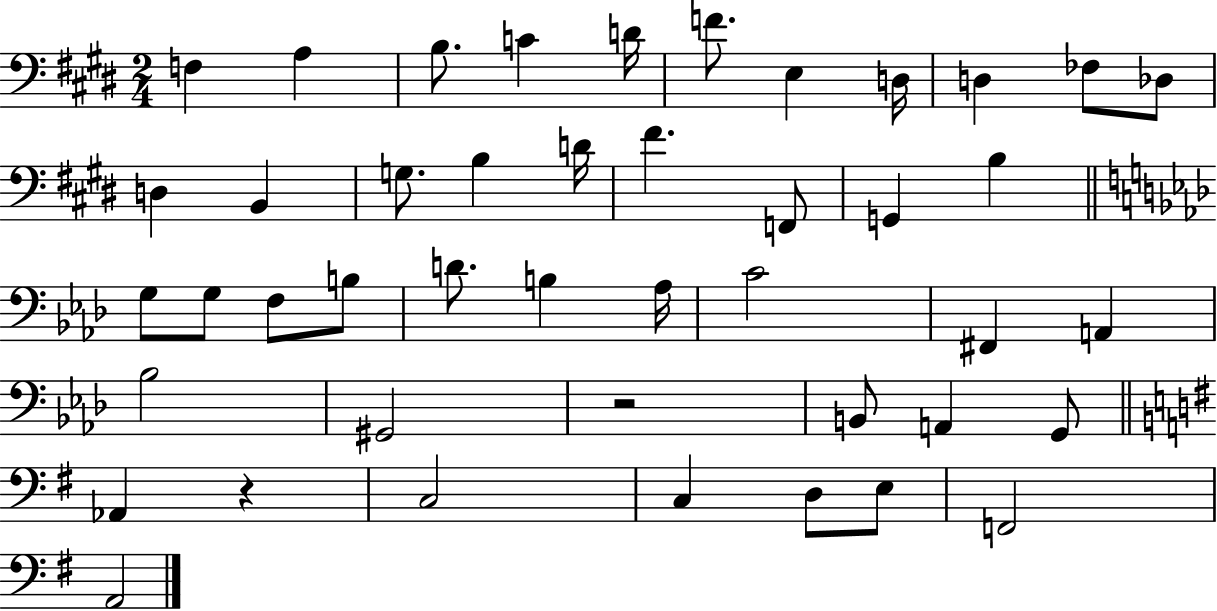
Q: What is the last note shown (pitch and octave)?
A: A2